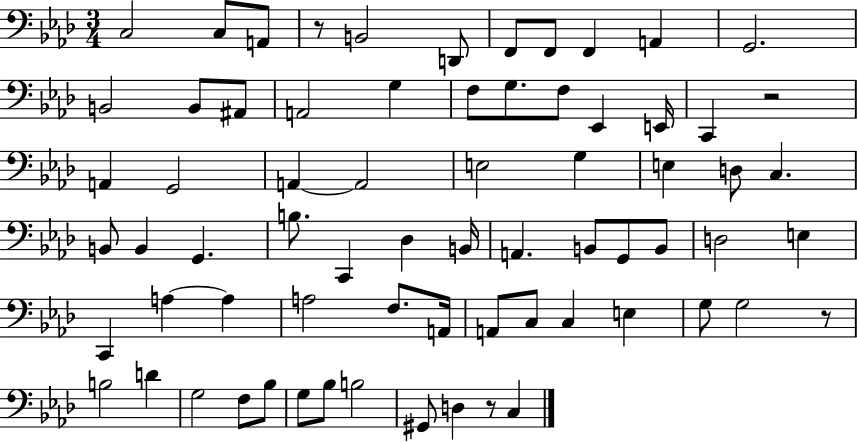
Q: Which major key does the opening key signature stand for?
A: Ab major